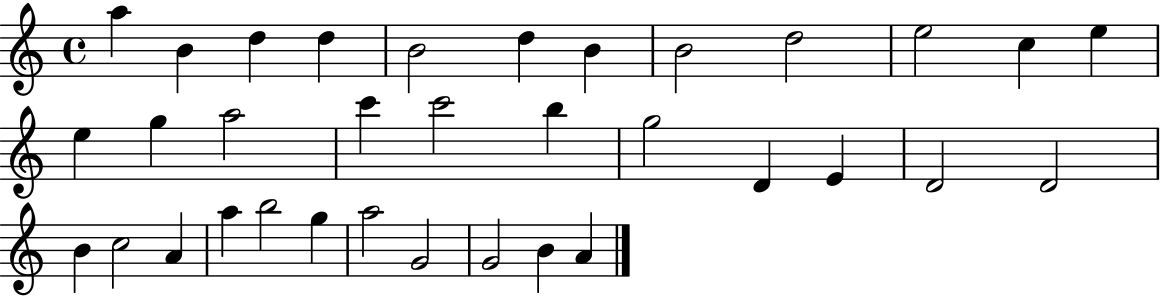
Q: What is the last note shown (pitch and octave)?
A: A4